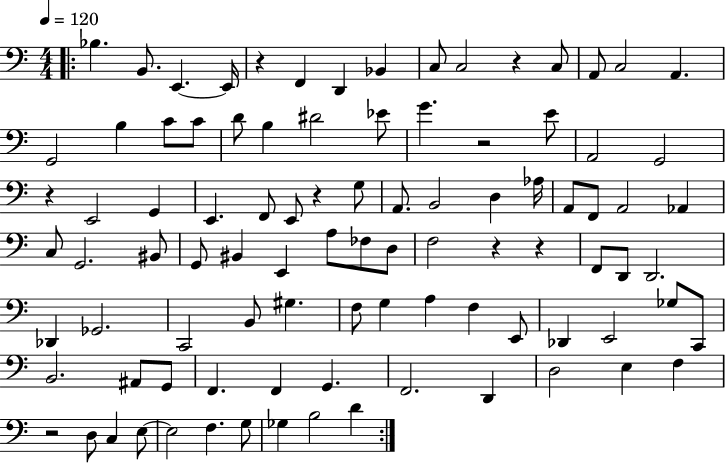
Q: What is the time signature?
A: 4/4